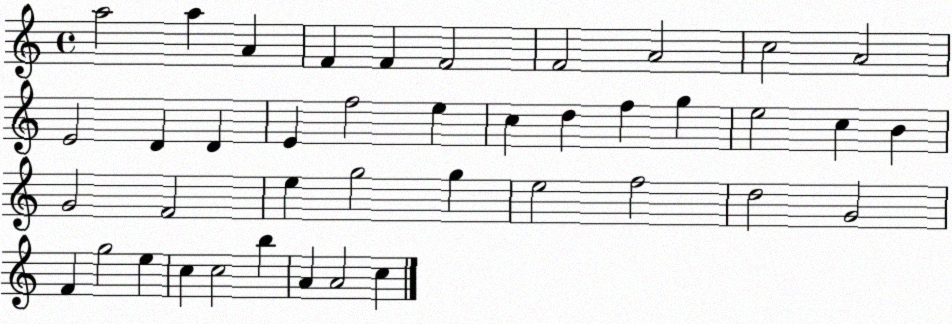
X:1
T:
M:C
L:1/8
K:C
a4 a2 A2 | F2 F2 F4 | F4 A4 | c4 A4 |
E4 D2 D2 | E2 f4 e2 | c2 d2 f2 g2 | e4 c2 B2 |
G4 F4 | e2 g4 g2 | e4 f4 | d4 G4 |
F2 g4 e2 | c2 c4 b2 | A2 A4 c2 |]